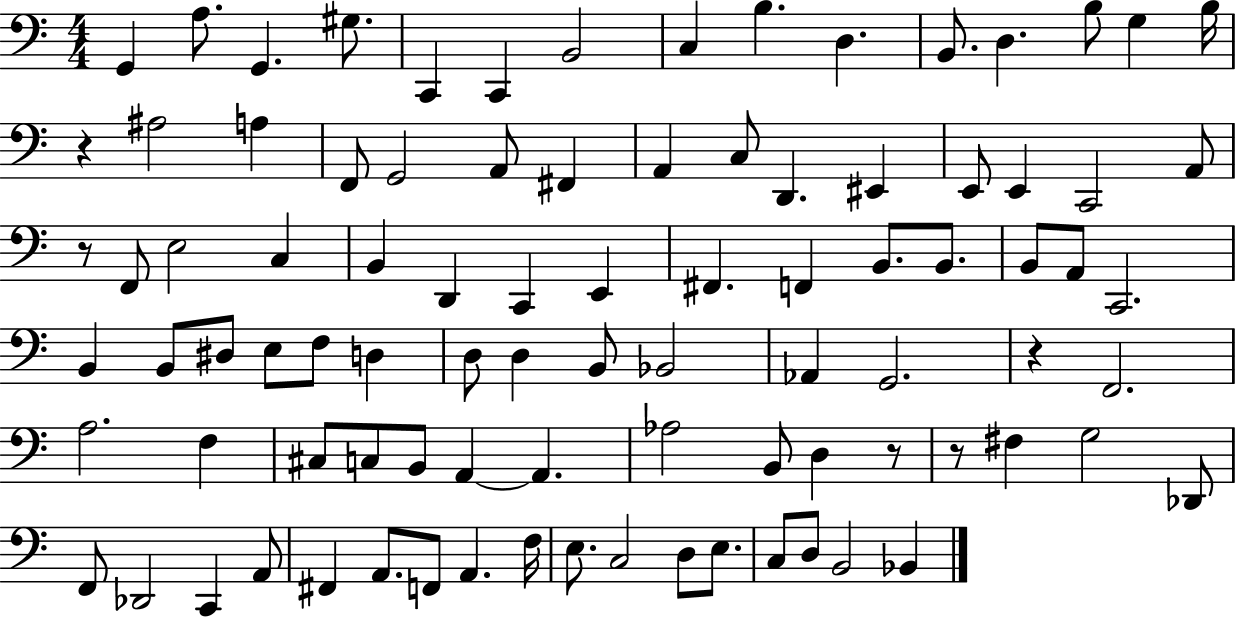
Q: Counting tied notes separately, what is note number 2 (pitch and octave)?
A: A3